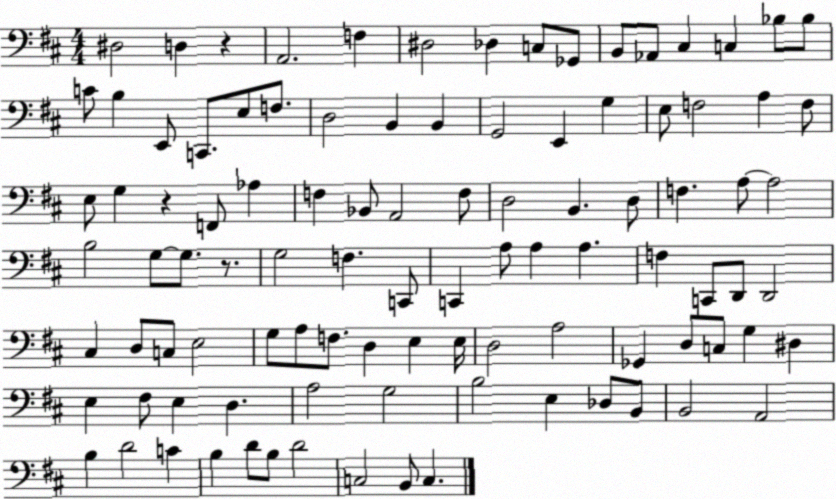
X:1
T:
M:4/4
L:1/8
K:D clef=bass
^D,4 =D,2 z2 | A,,6 =F,2 | ^D,4 _D,2 =C, _G,, | B,, _A,, C,2 =C,2 _B, _B, |
=C B,2 E,, =C,,3/2 E, =F,3/2 | D,4 B,,2 B,,2 | G,,4 E,,2 G,2 | E, =F,4 A,2 =F, |
E, G,2 z2 =F,, _A,2 | =F,2 _B,, A,,4 =F, | D,4 B,,3 D, | =F,3 A,- A,4 |
B,4 G,- G,3/2 z3/2 | G,4 =F,3 =C,, | =C,,2 A, A,2 A,3 | =F,2 =C,, D,, D,,4 |
C,2 D, =C, E,4 | G, A, =F,3/2 D,2 E,2 E,/2 | D,4 A,4 | _G,,2 D, =C, =G,2 ^D,2 |
E,2 F, E,2 D,3 | A,4 G,4 | B,4 E,2 _D, B,, | B,,4 A,,4 |
B,2 D4 =C2 | B,2 D B, D4 | =C,4 B,, =C,3 |]